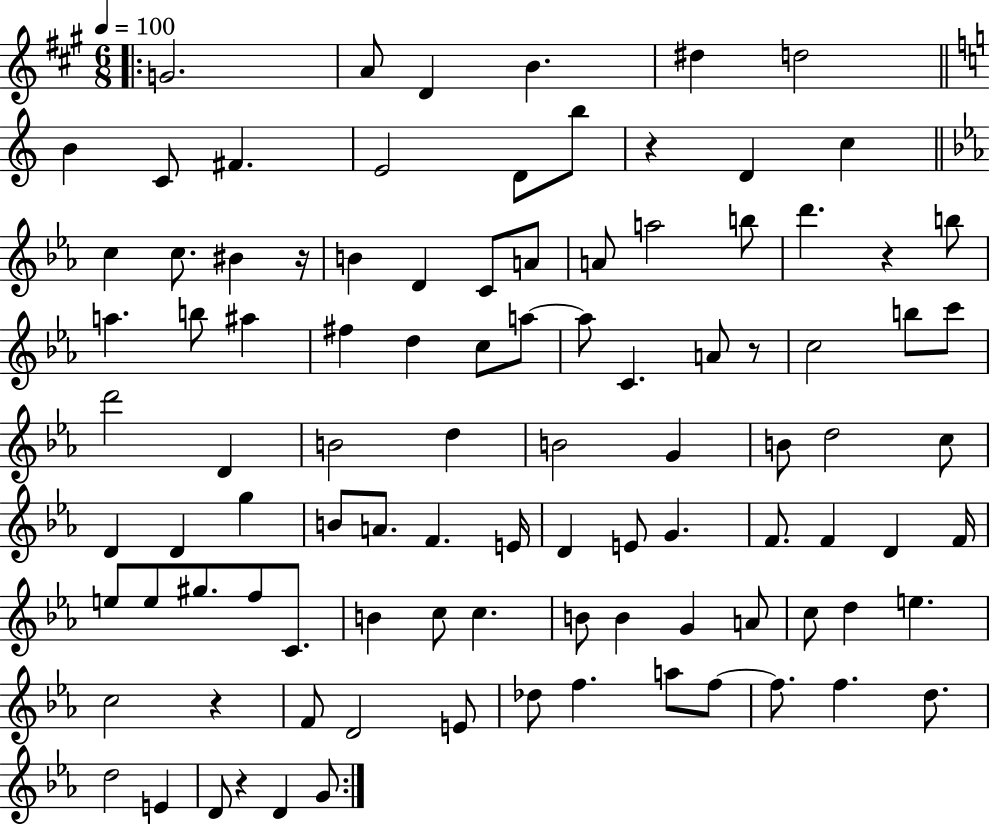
{
  \clef treble
  \numericTimeSignature
  \time 6/8
  \key a \major
  \tempo 4 = 100
  \repeat volta 2 { \bar ".|:" g'2. | a'8 d'4 b'4. | dis''4 d''2 | \bar "||" \break \key c \major b'4 c'8 fis'4. | e'2 d'8 b''8 | r4 d'4 c''4 | \bar "||" \break \key ees \major c''4 c''8. bis'4 r16 | b'4 d'4 c'8 a'8 | a'8 a''2 b''8 | d'''4. r4 b''8 | \break a''4. b''8 ais''4 | fis''4 d''4 c''8 a''8~ | a''8 c'4. a'8 r8 | c''2 b''8 c'''8 | \break d'''2 d'4 | b'2 d''4 | b'2 g'4 | b'8 d''2 c''8 | \break d'4 d'4 g''4 | b'8 a'8. f'4. e'16 | d'4 e'8 g'4. | f'8. f'4 d'4 f'16 | \break e''8 e''8 gis''8. f''8 c'8. | b'4 c''8 c''4. | b'8 b'4 g'4 a'8 | c''8 d''4 e''4. | \break c''2 r4 | f'8 d'2 e'8 | des''8 f''4. a''8 f''8~ | f''8. f''4. d''8. | \break d''2 e'4 | d'8 r4 d'4 g'8 | }
}